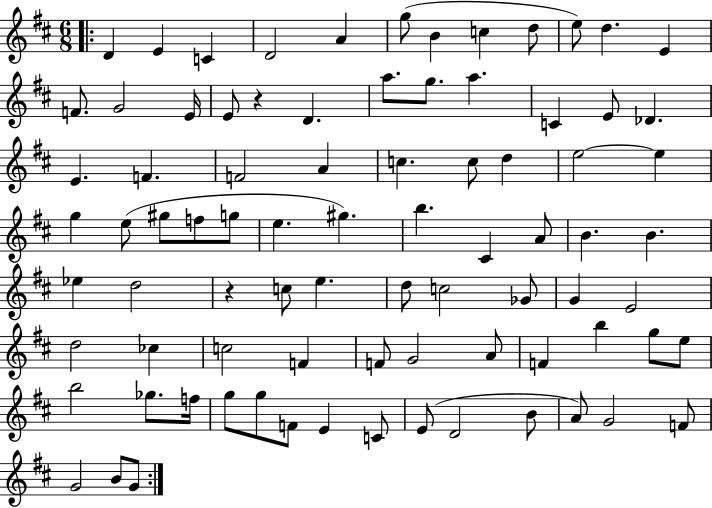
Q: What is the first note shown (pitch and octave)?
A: D4